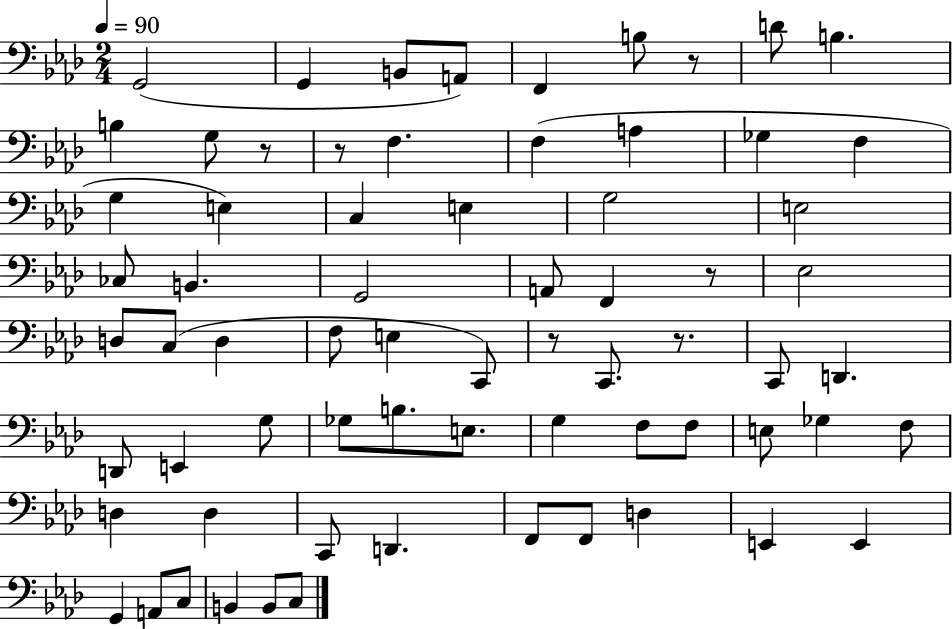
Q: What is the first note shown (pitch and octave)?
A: G2